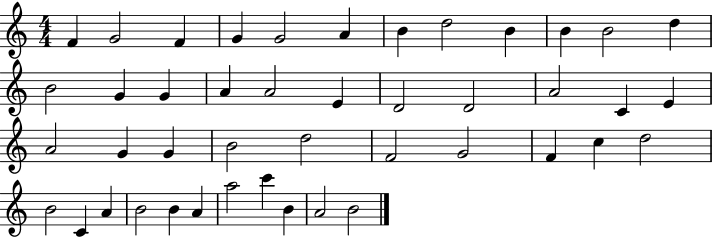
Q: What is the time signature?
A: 4/4